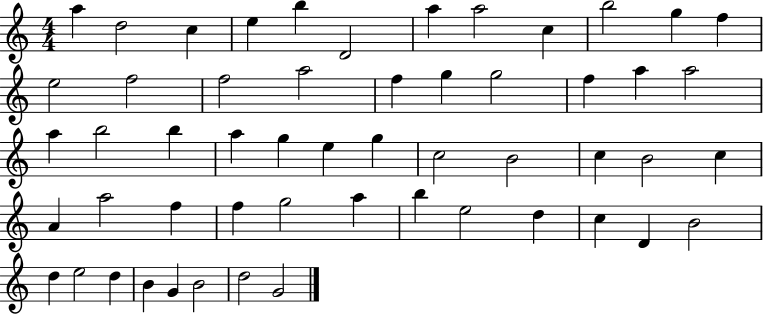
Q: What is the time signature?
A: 4/4